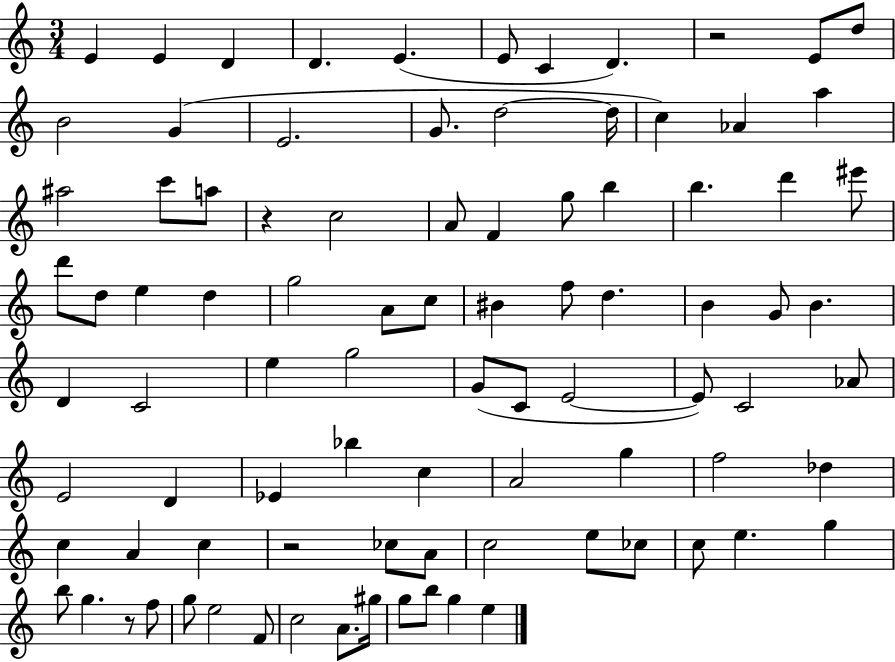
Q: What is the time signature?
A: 3/4